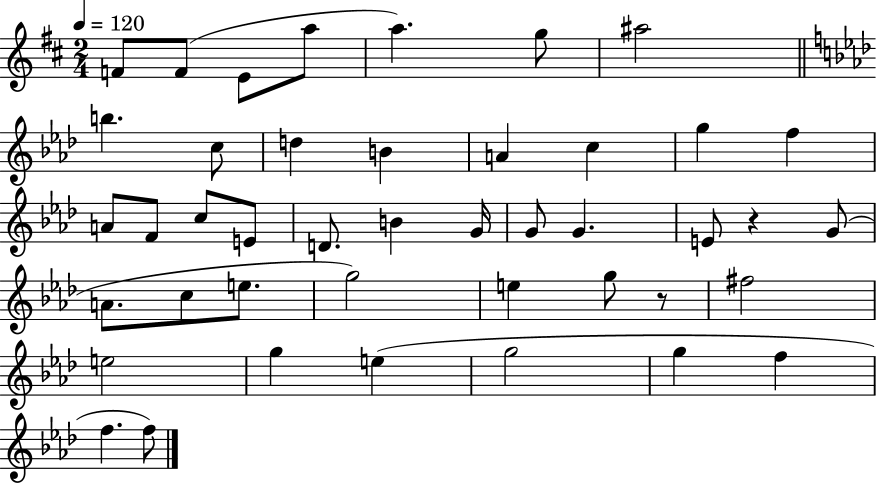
{
  \clef treble
  \numericTimeSignature
  \time 2/4
  \key d \major
  \tempo 4 = 120
  f'8 f'8( e'8 a''8 | a''4.) g''8 | ais''2 | \bar "||" \break \key f \minor b''4. c''8 | d''4 b'4 | a'4 c''4 | g''4 f''4 | \break a'8 f'8 c''8 e'8 | d'8. b'4 g'16 | g'8 g'4. | e'8 r4 g'8( | \break a'8. c''8 e''8. | g''2) | e''4 g''8 r8 | fis''2 | \break e''2 | g''4 e''4( | g''2 | g''4 f''4 | \break f''4. f''8) | \bar "|."
}